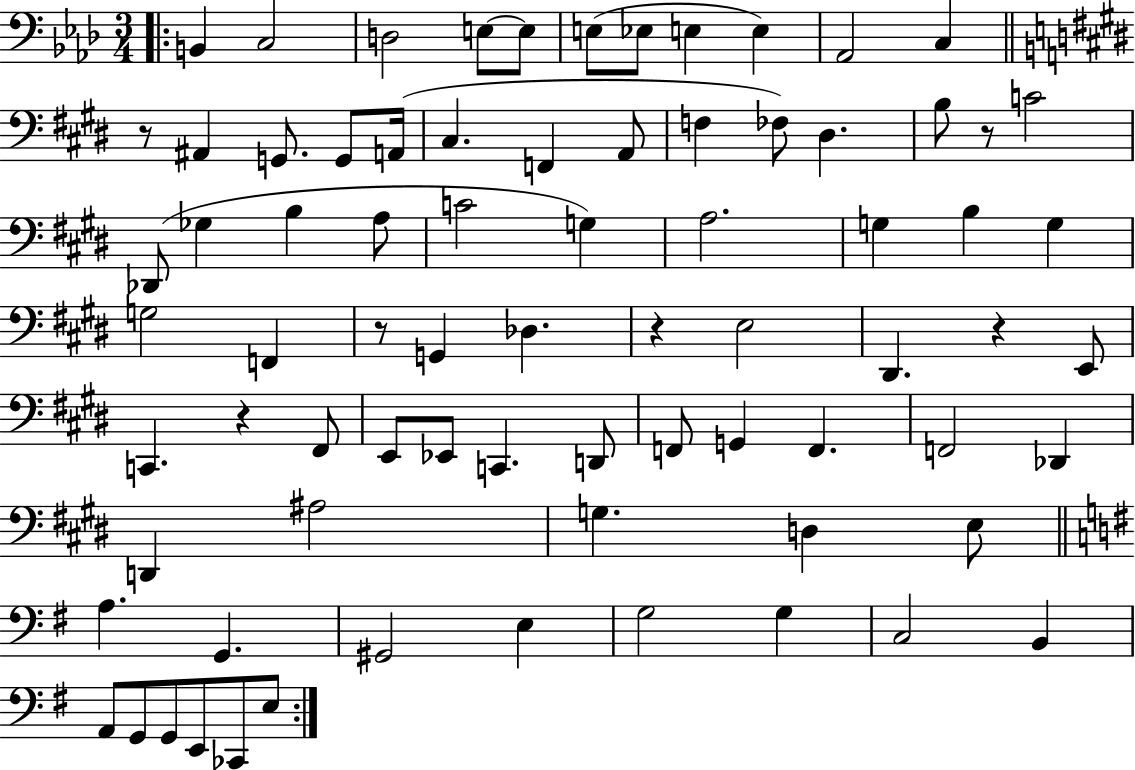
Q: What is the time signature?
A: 3/4